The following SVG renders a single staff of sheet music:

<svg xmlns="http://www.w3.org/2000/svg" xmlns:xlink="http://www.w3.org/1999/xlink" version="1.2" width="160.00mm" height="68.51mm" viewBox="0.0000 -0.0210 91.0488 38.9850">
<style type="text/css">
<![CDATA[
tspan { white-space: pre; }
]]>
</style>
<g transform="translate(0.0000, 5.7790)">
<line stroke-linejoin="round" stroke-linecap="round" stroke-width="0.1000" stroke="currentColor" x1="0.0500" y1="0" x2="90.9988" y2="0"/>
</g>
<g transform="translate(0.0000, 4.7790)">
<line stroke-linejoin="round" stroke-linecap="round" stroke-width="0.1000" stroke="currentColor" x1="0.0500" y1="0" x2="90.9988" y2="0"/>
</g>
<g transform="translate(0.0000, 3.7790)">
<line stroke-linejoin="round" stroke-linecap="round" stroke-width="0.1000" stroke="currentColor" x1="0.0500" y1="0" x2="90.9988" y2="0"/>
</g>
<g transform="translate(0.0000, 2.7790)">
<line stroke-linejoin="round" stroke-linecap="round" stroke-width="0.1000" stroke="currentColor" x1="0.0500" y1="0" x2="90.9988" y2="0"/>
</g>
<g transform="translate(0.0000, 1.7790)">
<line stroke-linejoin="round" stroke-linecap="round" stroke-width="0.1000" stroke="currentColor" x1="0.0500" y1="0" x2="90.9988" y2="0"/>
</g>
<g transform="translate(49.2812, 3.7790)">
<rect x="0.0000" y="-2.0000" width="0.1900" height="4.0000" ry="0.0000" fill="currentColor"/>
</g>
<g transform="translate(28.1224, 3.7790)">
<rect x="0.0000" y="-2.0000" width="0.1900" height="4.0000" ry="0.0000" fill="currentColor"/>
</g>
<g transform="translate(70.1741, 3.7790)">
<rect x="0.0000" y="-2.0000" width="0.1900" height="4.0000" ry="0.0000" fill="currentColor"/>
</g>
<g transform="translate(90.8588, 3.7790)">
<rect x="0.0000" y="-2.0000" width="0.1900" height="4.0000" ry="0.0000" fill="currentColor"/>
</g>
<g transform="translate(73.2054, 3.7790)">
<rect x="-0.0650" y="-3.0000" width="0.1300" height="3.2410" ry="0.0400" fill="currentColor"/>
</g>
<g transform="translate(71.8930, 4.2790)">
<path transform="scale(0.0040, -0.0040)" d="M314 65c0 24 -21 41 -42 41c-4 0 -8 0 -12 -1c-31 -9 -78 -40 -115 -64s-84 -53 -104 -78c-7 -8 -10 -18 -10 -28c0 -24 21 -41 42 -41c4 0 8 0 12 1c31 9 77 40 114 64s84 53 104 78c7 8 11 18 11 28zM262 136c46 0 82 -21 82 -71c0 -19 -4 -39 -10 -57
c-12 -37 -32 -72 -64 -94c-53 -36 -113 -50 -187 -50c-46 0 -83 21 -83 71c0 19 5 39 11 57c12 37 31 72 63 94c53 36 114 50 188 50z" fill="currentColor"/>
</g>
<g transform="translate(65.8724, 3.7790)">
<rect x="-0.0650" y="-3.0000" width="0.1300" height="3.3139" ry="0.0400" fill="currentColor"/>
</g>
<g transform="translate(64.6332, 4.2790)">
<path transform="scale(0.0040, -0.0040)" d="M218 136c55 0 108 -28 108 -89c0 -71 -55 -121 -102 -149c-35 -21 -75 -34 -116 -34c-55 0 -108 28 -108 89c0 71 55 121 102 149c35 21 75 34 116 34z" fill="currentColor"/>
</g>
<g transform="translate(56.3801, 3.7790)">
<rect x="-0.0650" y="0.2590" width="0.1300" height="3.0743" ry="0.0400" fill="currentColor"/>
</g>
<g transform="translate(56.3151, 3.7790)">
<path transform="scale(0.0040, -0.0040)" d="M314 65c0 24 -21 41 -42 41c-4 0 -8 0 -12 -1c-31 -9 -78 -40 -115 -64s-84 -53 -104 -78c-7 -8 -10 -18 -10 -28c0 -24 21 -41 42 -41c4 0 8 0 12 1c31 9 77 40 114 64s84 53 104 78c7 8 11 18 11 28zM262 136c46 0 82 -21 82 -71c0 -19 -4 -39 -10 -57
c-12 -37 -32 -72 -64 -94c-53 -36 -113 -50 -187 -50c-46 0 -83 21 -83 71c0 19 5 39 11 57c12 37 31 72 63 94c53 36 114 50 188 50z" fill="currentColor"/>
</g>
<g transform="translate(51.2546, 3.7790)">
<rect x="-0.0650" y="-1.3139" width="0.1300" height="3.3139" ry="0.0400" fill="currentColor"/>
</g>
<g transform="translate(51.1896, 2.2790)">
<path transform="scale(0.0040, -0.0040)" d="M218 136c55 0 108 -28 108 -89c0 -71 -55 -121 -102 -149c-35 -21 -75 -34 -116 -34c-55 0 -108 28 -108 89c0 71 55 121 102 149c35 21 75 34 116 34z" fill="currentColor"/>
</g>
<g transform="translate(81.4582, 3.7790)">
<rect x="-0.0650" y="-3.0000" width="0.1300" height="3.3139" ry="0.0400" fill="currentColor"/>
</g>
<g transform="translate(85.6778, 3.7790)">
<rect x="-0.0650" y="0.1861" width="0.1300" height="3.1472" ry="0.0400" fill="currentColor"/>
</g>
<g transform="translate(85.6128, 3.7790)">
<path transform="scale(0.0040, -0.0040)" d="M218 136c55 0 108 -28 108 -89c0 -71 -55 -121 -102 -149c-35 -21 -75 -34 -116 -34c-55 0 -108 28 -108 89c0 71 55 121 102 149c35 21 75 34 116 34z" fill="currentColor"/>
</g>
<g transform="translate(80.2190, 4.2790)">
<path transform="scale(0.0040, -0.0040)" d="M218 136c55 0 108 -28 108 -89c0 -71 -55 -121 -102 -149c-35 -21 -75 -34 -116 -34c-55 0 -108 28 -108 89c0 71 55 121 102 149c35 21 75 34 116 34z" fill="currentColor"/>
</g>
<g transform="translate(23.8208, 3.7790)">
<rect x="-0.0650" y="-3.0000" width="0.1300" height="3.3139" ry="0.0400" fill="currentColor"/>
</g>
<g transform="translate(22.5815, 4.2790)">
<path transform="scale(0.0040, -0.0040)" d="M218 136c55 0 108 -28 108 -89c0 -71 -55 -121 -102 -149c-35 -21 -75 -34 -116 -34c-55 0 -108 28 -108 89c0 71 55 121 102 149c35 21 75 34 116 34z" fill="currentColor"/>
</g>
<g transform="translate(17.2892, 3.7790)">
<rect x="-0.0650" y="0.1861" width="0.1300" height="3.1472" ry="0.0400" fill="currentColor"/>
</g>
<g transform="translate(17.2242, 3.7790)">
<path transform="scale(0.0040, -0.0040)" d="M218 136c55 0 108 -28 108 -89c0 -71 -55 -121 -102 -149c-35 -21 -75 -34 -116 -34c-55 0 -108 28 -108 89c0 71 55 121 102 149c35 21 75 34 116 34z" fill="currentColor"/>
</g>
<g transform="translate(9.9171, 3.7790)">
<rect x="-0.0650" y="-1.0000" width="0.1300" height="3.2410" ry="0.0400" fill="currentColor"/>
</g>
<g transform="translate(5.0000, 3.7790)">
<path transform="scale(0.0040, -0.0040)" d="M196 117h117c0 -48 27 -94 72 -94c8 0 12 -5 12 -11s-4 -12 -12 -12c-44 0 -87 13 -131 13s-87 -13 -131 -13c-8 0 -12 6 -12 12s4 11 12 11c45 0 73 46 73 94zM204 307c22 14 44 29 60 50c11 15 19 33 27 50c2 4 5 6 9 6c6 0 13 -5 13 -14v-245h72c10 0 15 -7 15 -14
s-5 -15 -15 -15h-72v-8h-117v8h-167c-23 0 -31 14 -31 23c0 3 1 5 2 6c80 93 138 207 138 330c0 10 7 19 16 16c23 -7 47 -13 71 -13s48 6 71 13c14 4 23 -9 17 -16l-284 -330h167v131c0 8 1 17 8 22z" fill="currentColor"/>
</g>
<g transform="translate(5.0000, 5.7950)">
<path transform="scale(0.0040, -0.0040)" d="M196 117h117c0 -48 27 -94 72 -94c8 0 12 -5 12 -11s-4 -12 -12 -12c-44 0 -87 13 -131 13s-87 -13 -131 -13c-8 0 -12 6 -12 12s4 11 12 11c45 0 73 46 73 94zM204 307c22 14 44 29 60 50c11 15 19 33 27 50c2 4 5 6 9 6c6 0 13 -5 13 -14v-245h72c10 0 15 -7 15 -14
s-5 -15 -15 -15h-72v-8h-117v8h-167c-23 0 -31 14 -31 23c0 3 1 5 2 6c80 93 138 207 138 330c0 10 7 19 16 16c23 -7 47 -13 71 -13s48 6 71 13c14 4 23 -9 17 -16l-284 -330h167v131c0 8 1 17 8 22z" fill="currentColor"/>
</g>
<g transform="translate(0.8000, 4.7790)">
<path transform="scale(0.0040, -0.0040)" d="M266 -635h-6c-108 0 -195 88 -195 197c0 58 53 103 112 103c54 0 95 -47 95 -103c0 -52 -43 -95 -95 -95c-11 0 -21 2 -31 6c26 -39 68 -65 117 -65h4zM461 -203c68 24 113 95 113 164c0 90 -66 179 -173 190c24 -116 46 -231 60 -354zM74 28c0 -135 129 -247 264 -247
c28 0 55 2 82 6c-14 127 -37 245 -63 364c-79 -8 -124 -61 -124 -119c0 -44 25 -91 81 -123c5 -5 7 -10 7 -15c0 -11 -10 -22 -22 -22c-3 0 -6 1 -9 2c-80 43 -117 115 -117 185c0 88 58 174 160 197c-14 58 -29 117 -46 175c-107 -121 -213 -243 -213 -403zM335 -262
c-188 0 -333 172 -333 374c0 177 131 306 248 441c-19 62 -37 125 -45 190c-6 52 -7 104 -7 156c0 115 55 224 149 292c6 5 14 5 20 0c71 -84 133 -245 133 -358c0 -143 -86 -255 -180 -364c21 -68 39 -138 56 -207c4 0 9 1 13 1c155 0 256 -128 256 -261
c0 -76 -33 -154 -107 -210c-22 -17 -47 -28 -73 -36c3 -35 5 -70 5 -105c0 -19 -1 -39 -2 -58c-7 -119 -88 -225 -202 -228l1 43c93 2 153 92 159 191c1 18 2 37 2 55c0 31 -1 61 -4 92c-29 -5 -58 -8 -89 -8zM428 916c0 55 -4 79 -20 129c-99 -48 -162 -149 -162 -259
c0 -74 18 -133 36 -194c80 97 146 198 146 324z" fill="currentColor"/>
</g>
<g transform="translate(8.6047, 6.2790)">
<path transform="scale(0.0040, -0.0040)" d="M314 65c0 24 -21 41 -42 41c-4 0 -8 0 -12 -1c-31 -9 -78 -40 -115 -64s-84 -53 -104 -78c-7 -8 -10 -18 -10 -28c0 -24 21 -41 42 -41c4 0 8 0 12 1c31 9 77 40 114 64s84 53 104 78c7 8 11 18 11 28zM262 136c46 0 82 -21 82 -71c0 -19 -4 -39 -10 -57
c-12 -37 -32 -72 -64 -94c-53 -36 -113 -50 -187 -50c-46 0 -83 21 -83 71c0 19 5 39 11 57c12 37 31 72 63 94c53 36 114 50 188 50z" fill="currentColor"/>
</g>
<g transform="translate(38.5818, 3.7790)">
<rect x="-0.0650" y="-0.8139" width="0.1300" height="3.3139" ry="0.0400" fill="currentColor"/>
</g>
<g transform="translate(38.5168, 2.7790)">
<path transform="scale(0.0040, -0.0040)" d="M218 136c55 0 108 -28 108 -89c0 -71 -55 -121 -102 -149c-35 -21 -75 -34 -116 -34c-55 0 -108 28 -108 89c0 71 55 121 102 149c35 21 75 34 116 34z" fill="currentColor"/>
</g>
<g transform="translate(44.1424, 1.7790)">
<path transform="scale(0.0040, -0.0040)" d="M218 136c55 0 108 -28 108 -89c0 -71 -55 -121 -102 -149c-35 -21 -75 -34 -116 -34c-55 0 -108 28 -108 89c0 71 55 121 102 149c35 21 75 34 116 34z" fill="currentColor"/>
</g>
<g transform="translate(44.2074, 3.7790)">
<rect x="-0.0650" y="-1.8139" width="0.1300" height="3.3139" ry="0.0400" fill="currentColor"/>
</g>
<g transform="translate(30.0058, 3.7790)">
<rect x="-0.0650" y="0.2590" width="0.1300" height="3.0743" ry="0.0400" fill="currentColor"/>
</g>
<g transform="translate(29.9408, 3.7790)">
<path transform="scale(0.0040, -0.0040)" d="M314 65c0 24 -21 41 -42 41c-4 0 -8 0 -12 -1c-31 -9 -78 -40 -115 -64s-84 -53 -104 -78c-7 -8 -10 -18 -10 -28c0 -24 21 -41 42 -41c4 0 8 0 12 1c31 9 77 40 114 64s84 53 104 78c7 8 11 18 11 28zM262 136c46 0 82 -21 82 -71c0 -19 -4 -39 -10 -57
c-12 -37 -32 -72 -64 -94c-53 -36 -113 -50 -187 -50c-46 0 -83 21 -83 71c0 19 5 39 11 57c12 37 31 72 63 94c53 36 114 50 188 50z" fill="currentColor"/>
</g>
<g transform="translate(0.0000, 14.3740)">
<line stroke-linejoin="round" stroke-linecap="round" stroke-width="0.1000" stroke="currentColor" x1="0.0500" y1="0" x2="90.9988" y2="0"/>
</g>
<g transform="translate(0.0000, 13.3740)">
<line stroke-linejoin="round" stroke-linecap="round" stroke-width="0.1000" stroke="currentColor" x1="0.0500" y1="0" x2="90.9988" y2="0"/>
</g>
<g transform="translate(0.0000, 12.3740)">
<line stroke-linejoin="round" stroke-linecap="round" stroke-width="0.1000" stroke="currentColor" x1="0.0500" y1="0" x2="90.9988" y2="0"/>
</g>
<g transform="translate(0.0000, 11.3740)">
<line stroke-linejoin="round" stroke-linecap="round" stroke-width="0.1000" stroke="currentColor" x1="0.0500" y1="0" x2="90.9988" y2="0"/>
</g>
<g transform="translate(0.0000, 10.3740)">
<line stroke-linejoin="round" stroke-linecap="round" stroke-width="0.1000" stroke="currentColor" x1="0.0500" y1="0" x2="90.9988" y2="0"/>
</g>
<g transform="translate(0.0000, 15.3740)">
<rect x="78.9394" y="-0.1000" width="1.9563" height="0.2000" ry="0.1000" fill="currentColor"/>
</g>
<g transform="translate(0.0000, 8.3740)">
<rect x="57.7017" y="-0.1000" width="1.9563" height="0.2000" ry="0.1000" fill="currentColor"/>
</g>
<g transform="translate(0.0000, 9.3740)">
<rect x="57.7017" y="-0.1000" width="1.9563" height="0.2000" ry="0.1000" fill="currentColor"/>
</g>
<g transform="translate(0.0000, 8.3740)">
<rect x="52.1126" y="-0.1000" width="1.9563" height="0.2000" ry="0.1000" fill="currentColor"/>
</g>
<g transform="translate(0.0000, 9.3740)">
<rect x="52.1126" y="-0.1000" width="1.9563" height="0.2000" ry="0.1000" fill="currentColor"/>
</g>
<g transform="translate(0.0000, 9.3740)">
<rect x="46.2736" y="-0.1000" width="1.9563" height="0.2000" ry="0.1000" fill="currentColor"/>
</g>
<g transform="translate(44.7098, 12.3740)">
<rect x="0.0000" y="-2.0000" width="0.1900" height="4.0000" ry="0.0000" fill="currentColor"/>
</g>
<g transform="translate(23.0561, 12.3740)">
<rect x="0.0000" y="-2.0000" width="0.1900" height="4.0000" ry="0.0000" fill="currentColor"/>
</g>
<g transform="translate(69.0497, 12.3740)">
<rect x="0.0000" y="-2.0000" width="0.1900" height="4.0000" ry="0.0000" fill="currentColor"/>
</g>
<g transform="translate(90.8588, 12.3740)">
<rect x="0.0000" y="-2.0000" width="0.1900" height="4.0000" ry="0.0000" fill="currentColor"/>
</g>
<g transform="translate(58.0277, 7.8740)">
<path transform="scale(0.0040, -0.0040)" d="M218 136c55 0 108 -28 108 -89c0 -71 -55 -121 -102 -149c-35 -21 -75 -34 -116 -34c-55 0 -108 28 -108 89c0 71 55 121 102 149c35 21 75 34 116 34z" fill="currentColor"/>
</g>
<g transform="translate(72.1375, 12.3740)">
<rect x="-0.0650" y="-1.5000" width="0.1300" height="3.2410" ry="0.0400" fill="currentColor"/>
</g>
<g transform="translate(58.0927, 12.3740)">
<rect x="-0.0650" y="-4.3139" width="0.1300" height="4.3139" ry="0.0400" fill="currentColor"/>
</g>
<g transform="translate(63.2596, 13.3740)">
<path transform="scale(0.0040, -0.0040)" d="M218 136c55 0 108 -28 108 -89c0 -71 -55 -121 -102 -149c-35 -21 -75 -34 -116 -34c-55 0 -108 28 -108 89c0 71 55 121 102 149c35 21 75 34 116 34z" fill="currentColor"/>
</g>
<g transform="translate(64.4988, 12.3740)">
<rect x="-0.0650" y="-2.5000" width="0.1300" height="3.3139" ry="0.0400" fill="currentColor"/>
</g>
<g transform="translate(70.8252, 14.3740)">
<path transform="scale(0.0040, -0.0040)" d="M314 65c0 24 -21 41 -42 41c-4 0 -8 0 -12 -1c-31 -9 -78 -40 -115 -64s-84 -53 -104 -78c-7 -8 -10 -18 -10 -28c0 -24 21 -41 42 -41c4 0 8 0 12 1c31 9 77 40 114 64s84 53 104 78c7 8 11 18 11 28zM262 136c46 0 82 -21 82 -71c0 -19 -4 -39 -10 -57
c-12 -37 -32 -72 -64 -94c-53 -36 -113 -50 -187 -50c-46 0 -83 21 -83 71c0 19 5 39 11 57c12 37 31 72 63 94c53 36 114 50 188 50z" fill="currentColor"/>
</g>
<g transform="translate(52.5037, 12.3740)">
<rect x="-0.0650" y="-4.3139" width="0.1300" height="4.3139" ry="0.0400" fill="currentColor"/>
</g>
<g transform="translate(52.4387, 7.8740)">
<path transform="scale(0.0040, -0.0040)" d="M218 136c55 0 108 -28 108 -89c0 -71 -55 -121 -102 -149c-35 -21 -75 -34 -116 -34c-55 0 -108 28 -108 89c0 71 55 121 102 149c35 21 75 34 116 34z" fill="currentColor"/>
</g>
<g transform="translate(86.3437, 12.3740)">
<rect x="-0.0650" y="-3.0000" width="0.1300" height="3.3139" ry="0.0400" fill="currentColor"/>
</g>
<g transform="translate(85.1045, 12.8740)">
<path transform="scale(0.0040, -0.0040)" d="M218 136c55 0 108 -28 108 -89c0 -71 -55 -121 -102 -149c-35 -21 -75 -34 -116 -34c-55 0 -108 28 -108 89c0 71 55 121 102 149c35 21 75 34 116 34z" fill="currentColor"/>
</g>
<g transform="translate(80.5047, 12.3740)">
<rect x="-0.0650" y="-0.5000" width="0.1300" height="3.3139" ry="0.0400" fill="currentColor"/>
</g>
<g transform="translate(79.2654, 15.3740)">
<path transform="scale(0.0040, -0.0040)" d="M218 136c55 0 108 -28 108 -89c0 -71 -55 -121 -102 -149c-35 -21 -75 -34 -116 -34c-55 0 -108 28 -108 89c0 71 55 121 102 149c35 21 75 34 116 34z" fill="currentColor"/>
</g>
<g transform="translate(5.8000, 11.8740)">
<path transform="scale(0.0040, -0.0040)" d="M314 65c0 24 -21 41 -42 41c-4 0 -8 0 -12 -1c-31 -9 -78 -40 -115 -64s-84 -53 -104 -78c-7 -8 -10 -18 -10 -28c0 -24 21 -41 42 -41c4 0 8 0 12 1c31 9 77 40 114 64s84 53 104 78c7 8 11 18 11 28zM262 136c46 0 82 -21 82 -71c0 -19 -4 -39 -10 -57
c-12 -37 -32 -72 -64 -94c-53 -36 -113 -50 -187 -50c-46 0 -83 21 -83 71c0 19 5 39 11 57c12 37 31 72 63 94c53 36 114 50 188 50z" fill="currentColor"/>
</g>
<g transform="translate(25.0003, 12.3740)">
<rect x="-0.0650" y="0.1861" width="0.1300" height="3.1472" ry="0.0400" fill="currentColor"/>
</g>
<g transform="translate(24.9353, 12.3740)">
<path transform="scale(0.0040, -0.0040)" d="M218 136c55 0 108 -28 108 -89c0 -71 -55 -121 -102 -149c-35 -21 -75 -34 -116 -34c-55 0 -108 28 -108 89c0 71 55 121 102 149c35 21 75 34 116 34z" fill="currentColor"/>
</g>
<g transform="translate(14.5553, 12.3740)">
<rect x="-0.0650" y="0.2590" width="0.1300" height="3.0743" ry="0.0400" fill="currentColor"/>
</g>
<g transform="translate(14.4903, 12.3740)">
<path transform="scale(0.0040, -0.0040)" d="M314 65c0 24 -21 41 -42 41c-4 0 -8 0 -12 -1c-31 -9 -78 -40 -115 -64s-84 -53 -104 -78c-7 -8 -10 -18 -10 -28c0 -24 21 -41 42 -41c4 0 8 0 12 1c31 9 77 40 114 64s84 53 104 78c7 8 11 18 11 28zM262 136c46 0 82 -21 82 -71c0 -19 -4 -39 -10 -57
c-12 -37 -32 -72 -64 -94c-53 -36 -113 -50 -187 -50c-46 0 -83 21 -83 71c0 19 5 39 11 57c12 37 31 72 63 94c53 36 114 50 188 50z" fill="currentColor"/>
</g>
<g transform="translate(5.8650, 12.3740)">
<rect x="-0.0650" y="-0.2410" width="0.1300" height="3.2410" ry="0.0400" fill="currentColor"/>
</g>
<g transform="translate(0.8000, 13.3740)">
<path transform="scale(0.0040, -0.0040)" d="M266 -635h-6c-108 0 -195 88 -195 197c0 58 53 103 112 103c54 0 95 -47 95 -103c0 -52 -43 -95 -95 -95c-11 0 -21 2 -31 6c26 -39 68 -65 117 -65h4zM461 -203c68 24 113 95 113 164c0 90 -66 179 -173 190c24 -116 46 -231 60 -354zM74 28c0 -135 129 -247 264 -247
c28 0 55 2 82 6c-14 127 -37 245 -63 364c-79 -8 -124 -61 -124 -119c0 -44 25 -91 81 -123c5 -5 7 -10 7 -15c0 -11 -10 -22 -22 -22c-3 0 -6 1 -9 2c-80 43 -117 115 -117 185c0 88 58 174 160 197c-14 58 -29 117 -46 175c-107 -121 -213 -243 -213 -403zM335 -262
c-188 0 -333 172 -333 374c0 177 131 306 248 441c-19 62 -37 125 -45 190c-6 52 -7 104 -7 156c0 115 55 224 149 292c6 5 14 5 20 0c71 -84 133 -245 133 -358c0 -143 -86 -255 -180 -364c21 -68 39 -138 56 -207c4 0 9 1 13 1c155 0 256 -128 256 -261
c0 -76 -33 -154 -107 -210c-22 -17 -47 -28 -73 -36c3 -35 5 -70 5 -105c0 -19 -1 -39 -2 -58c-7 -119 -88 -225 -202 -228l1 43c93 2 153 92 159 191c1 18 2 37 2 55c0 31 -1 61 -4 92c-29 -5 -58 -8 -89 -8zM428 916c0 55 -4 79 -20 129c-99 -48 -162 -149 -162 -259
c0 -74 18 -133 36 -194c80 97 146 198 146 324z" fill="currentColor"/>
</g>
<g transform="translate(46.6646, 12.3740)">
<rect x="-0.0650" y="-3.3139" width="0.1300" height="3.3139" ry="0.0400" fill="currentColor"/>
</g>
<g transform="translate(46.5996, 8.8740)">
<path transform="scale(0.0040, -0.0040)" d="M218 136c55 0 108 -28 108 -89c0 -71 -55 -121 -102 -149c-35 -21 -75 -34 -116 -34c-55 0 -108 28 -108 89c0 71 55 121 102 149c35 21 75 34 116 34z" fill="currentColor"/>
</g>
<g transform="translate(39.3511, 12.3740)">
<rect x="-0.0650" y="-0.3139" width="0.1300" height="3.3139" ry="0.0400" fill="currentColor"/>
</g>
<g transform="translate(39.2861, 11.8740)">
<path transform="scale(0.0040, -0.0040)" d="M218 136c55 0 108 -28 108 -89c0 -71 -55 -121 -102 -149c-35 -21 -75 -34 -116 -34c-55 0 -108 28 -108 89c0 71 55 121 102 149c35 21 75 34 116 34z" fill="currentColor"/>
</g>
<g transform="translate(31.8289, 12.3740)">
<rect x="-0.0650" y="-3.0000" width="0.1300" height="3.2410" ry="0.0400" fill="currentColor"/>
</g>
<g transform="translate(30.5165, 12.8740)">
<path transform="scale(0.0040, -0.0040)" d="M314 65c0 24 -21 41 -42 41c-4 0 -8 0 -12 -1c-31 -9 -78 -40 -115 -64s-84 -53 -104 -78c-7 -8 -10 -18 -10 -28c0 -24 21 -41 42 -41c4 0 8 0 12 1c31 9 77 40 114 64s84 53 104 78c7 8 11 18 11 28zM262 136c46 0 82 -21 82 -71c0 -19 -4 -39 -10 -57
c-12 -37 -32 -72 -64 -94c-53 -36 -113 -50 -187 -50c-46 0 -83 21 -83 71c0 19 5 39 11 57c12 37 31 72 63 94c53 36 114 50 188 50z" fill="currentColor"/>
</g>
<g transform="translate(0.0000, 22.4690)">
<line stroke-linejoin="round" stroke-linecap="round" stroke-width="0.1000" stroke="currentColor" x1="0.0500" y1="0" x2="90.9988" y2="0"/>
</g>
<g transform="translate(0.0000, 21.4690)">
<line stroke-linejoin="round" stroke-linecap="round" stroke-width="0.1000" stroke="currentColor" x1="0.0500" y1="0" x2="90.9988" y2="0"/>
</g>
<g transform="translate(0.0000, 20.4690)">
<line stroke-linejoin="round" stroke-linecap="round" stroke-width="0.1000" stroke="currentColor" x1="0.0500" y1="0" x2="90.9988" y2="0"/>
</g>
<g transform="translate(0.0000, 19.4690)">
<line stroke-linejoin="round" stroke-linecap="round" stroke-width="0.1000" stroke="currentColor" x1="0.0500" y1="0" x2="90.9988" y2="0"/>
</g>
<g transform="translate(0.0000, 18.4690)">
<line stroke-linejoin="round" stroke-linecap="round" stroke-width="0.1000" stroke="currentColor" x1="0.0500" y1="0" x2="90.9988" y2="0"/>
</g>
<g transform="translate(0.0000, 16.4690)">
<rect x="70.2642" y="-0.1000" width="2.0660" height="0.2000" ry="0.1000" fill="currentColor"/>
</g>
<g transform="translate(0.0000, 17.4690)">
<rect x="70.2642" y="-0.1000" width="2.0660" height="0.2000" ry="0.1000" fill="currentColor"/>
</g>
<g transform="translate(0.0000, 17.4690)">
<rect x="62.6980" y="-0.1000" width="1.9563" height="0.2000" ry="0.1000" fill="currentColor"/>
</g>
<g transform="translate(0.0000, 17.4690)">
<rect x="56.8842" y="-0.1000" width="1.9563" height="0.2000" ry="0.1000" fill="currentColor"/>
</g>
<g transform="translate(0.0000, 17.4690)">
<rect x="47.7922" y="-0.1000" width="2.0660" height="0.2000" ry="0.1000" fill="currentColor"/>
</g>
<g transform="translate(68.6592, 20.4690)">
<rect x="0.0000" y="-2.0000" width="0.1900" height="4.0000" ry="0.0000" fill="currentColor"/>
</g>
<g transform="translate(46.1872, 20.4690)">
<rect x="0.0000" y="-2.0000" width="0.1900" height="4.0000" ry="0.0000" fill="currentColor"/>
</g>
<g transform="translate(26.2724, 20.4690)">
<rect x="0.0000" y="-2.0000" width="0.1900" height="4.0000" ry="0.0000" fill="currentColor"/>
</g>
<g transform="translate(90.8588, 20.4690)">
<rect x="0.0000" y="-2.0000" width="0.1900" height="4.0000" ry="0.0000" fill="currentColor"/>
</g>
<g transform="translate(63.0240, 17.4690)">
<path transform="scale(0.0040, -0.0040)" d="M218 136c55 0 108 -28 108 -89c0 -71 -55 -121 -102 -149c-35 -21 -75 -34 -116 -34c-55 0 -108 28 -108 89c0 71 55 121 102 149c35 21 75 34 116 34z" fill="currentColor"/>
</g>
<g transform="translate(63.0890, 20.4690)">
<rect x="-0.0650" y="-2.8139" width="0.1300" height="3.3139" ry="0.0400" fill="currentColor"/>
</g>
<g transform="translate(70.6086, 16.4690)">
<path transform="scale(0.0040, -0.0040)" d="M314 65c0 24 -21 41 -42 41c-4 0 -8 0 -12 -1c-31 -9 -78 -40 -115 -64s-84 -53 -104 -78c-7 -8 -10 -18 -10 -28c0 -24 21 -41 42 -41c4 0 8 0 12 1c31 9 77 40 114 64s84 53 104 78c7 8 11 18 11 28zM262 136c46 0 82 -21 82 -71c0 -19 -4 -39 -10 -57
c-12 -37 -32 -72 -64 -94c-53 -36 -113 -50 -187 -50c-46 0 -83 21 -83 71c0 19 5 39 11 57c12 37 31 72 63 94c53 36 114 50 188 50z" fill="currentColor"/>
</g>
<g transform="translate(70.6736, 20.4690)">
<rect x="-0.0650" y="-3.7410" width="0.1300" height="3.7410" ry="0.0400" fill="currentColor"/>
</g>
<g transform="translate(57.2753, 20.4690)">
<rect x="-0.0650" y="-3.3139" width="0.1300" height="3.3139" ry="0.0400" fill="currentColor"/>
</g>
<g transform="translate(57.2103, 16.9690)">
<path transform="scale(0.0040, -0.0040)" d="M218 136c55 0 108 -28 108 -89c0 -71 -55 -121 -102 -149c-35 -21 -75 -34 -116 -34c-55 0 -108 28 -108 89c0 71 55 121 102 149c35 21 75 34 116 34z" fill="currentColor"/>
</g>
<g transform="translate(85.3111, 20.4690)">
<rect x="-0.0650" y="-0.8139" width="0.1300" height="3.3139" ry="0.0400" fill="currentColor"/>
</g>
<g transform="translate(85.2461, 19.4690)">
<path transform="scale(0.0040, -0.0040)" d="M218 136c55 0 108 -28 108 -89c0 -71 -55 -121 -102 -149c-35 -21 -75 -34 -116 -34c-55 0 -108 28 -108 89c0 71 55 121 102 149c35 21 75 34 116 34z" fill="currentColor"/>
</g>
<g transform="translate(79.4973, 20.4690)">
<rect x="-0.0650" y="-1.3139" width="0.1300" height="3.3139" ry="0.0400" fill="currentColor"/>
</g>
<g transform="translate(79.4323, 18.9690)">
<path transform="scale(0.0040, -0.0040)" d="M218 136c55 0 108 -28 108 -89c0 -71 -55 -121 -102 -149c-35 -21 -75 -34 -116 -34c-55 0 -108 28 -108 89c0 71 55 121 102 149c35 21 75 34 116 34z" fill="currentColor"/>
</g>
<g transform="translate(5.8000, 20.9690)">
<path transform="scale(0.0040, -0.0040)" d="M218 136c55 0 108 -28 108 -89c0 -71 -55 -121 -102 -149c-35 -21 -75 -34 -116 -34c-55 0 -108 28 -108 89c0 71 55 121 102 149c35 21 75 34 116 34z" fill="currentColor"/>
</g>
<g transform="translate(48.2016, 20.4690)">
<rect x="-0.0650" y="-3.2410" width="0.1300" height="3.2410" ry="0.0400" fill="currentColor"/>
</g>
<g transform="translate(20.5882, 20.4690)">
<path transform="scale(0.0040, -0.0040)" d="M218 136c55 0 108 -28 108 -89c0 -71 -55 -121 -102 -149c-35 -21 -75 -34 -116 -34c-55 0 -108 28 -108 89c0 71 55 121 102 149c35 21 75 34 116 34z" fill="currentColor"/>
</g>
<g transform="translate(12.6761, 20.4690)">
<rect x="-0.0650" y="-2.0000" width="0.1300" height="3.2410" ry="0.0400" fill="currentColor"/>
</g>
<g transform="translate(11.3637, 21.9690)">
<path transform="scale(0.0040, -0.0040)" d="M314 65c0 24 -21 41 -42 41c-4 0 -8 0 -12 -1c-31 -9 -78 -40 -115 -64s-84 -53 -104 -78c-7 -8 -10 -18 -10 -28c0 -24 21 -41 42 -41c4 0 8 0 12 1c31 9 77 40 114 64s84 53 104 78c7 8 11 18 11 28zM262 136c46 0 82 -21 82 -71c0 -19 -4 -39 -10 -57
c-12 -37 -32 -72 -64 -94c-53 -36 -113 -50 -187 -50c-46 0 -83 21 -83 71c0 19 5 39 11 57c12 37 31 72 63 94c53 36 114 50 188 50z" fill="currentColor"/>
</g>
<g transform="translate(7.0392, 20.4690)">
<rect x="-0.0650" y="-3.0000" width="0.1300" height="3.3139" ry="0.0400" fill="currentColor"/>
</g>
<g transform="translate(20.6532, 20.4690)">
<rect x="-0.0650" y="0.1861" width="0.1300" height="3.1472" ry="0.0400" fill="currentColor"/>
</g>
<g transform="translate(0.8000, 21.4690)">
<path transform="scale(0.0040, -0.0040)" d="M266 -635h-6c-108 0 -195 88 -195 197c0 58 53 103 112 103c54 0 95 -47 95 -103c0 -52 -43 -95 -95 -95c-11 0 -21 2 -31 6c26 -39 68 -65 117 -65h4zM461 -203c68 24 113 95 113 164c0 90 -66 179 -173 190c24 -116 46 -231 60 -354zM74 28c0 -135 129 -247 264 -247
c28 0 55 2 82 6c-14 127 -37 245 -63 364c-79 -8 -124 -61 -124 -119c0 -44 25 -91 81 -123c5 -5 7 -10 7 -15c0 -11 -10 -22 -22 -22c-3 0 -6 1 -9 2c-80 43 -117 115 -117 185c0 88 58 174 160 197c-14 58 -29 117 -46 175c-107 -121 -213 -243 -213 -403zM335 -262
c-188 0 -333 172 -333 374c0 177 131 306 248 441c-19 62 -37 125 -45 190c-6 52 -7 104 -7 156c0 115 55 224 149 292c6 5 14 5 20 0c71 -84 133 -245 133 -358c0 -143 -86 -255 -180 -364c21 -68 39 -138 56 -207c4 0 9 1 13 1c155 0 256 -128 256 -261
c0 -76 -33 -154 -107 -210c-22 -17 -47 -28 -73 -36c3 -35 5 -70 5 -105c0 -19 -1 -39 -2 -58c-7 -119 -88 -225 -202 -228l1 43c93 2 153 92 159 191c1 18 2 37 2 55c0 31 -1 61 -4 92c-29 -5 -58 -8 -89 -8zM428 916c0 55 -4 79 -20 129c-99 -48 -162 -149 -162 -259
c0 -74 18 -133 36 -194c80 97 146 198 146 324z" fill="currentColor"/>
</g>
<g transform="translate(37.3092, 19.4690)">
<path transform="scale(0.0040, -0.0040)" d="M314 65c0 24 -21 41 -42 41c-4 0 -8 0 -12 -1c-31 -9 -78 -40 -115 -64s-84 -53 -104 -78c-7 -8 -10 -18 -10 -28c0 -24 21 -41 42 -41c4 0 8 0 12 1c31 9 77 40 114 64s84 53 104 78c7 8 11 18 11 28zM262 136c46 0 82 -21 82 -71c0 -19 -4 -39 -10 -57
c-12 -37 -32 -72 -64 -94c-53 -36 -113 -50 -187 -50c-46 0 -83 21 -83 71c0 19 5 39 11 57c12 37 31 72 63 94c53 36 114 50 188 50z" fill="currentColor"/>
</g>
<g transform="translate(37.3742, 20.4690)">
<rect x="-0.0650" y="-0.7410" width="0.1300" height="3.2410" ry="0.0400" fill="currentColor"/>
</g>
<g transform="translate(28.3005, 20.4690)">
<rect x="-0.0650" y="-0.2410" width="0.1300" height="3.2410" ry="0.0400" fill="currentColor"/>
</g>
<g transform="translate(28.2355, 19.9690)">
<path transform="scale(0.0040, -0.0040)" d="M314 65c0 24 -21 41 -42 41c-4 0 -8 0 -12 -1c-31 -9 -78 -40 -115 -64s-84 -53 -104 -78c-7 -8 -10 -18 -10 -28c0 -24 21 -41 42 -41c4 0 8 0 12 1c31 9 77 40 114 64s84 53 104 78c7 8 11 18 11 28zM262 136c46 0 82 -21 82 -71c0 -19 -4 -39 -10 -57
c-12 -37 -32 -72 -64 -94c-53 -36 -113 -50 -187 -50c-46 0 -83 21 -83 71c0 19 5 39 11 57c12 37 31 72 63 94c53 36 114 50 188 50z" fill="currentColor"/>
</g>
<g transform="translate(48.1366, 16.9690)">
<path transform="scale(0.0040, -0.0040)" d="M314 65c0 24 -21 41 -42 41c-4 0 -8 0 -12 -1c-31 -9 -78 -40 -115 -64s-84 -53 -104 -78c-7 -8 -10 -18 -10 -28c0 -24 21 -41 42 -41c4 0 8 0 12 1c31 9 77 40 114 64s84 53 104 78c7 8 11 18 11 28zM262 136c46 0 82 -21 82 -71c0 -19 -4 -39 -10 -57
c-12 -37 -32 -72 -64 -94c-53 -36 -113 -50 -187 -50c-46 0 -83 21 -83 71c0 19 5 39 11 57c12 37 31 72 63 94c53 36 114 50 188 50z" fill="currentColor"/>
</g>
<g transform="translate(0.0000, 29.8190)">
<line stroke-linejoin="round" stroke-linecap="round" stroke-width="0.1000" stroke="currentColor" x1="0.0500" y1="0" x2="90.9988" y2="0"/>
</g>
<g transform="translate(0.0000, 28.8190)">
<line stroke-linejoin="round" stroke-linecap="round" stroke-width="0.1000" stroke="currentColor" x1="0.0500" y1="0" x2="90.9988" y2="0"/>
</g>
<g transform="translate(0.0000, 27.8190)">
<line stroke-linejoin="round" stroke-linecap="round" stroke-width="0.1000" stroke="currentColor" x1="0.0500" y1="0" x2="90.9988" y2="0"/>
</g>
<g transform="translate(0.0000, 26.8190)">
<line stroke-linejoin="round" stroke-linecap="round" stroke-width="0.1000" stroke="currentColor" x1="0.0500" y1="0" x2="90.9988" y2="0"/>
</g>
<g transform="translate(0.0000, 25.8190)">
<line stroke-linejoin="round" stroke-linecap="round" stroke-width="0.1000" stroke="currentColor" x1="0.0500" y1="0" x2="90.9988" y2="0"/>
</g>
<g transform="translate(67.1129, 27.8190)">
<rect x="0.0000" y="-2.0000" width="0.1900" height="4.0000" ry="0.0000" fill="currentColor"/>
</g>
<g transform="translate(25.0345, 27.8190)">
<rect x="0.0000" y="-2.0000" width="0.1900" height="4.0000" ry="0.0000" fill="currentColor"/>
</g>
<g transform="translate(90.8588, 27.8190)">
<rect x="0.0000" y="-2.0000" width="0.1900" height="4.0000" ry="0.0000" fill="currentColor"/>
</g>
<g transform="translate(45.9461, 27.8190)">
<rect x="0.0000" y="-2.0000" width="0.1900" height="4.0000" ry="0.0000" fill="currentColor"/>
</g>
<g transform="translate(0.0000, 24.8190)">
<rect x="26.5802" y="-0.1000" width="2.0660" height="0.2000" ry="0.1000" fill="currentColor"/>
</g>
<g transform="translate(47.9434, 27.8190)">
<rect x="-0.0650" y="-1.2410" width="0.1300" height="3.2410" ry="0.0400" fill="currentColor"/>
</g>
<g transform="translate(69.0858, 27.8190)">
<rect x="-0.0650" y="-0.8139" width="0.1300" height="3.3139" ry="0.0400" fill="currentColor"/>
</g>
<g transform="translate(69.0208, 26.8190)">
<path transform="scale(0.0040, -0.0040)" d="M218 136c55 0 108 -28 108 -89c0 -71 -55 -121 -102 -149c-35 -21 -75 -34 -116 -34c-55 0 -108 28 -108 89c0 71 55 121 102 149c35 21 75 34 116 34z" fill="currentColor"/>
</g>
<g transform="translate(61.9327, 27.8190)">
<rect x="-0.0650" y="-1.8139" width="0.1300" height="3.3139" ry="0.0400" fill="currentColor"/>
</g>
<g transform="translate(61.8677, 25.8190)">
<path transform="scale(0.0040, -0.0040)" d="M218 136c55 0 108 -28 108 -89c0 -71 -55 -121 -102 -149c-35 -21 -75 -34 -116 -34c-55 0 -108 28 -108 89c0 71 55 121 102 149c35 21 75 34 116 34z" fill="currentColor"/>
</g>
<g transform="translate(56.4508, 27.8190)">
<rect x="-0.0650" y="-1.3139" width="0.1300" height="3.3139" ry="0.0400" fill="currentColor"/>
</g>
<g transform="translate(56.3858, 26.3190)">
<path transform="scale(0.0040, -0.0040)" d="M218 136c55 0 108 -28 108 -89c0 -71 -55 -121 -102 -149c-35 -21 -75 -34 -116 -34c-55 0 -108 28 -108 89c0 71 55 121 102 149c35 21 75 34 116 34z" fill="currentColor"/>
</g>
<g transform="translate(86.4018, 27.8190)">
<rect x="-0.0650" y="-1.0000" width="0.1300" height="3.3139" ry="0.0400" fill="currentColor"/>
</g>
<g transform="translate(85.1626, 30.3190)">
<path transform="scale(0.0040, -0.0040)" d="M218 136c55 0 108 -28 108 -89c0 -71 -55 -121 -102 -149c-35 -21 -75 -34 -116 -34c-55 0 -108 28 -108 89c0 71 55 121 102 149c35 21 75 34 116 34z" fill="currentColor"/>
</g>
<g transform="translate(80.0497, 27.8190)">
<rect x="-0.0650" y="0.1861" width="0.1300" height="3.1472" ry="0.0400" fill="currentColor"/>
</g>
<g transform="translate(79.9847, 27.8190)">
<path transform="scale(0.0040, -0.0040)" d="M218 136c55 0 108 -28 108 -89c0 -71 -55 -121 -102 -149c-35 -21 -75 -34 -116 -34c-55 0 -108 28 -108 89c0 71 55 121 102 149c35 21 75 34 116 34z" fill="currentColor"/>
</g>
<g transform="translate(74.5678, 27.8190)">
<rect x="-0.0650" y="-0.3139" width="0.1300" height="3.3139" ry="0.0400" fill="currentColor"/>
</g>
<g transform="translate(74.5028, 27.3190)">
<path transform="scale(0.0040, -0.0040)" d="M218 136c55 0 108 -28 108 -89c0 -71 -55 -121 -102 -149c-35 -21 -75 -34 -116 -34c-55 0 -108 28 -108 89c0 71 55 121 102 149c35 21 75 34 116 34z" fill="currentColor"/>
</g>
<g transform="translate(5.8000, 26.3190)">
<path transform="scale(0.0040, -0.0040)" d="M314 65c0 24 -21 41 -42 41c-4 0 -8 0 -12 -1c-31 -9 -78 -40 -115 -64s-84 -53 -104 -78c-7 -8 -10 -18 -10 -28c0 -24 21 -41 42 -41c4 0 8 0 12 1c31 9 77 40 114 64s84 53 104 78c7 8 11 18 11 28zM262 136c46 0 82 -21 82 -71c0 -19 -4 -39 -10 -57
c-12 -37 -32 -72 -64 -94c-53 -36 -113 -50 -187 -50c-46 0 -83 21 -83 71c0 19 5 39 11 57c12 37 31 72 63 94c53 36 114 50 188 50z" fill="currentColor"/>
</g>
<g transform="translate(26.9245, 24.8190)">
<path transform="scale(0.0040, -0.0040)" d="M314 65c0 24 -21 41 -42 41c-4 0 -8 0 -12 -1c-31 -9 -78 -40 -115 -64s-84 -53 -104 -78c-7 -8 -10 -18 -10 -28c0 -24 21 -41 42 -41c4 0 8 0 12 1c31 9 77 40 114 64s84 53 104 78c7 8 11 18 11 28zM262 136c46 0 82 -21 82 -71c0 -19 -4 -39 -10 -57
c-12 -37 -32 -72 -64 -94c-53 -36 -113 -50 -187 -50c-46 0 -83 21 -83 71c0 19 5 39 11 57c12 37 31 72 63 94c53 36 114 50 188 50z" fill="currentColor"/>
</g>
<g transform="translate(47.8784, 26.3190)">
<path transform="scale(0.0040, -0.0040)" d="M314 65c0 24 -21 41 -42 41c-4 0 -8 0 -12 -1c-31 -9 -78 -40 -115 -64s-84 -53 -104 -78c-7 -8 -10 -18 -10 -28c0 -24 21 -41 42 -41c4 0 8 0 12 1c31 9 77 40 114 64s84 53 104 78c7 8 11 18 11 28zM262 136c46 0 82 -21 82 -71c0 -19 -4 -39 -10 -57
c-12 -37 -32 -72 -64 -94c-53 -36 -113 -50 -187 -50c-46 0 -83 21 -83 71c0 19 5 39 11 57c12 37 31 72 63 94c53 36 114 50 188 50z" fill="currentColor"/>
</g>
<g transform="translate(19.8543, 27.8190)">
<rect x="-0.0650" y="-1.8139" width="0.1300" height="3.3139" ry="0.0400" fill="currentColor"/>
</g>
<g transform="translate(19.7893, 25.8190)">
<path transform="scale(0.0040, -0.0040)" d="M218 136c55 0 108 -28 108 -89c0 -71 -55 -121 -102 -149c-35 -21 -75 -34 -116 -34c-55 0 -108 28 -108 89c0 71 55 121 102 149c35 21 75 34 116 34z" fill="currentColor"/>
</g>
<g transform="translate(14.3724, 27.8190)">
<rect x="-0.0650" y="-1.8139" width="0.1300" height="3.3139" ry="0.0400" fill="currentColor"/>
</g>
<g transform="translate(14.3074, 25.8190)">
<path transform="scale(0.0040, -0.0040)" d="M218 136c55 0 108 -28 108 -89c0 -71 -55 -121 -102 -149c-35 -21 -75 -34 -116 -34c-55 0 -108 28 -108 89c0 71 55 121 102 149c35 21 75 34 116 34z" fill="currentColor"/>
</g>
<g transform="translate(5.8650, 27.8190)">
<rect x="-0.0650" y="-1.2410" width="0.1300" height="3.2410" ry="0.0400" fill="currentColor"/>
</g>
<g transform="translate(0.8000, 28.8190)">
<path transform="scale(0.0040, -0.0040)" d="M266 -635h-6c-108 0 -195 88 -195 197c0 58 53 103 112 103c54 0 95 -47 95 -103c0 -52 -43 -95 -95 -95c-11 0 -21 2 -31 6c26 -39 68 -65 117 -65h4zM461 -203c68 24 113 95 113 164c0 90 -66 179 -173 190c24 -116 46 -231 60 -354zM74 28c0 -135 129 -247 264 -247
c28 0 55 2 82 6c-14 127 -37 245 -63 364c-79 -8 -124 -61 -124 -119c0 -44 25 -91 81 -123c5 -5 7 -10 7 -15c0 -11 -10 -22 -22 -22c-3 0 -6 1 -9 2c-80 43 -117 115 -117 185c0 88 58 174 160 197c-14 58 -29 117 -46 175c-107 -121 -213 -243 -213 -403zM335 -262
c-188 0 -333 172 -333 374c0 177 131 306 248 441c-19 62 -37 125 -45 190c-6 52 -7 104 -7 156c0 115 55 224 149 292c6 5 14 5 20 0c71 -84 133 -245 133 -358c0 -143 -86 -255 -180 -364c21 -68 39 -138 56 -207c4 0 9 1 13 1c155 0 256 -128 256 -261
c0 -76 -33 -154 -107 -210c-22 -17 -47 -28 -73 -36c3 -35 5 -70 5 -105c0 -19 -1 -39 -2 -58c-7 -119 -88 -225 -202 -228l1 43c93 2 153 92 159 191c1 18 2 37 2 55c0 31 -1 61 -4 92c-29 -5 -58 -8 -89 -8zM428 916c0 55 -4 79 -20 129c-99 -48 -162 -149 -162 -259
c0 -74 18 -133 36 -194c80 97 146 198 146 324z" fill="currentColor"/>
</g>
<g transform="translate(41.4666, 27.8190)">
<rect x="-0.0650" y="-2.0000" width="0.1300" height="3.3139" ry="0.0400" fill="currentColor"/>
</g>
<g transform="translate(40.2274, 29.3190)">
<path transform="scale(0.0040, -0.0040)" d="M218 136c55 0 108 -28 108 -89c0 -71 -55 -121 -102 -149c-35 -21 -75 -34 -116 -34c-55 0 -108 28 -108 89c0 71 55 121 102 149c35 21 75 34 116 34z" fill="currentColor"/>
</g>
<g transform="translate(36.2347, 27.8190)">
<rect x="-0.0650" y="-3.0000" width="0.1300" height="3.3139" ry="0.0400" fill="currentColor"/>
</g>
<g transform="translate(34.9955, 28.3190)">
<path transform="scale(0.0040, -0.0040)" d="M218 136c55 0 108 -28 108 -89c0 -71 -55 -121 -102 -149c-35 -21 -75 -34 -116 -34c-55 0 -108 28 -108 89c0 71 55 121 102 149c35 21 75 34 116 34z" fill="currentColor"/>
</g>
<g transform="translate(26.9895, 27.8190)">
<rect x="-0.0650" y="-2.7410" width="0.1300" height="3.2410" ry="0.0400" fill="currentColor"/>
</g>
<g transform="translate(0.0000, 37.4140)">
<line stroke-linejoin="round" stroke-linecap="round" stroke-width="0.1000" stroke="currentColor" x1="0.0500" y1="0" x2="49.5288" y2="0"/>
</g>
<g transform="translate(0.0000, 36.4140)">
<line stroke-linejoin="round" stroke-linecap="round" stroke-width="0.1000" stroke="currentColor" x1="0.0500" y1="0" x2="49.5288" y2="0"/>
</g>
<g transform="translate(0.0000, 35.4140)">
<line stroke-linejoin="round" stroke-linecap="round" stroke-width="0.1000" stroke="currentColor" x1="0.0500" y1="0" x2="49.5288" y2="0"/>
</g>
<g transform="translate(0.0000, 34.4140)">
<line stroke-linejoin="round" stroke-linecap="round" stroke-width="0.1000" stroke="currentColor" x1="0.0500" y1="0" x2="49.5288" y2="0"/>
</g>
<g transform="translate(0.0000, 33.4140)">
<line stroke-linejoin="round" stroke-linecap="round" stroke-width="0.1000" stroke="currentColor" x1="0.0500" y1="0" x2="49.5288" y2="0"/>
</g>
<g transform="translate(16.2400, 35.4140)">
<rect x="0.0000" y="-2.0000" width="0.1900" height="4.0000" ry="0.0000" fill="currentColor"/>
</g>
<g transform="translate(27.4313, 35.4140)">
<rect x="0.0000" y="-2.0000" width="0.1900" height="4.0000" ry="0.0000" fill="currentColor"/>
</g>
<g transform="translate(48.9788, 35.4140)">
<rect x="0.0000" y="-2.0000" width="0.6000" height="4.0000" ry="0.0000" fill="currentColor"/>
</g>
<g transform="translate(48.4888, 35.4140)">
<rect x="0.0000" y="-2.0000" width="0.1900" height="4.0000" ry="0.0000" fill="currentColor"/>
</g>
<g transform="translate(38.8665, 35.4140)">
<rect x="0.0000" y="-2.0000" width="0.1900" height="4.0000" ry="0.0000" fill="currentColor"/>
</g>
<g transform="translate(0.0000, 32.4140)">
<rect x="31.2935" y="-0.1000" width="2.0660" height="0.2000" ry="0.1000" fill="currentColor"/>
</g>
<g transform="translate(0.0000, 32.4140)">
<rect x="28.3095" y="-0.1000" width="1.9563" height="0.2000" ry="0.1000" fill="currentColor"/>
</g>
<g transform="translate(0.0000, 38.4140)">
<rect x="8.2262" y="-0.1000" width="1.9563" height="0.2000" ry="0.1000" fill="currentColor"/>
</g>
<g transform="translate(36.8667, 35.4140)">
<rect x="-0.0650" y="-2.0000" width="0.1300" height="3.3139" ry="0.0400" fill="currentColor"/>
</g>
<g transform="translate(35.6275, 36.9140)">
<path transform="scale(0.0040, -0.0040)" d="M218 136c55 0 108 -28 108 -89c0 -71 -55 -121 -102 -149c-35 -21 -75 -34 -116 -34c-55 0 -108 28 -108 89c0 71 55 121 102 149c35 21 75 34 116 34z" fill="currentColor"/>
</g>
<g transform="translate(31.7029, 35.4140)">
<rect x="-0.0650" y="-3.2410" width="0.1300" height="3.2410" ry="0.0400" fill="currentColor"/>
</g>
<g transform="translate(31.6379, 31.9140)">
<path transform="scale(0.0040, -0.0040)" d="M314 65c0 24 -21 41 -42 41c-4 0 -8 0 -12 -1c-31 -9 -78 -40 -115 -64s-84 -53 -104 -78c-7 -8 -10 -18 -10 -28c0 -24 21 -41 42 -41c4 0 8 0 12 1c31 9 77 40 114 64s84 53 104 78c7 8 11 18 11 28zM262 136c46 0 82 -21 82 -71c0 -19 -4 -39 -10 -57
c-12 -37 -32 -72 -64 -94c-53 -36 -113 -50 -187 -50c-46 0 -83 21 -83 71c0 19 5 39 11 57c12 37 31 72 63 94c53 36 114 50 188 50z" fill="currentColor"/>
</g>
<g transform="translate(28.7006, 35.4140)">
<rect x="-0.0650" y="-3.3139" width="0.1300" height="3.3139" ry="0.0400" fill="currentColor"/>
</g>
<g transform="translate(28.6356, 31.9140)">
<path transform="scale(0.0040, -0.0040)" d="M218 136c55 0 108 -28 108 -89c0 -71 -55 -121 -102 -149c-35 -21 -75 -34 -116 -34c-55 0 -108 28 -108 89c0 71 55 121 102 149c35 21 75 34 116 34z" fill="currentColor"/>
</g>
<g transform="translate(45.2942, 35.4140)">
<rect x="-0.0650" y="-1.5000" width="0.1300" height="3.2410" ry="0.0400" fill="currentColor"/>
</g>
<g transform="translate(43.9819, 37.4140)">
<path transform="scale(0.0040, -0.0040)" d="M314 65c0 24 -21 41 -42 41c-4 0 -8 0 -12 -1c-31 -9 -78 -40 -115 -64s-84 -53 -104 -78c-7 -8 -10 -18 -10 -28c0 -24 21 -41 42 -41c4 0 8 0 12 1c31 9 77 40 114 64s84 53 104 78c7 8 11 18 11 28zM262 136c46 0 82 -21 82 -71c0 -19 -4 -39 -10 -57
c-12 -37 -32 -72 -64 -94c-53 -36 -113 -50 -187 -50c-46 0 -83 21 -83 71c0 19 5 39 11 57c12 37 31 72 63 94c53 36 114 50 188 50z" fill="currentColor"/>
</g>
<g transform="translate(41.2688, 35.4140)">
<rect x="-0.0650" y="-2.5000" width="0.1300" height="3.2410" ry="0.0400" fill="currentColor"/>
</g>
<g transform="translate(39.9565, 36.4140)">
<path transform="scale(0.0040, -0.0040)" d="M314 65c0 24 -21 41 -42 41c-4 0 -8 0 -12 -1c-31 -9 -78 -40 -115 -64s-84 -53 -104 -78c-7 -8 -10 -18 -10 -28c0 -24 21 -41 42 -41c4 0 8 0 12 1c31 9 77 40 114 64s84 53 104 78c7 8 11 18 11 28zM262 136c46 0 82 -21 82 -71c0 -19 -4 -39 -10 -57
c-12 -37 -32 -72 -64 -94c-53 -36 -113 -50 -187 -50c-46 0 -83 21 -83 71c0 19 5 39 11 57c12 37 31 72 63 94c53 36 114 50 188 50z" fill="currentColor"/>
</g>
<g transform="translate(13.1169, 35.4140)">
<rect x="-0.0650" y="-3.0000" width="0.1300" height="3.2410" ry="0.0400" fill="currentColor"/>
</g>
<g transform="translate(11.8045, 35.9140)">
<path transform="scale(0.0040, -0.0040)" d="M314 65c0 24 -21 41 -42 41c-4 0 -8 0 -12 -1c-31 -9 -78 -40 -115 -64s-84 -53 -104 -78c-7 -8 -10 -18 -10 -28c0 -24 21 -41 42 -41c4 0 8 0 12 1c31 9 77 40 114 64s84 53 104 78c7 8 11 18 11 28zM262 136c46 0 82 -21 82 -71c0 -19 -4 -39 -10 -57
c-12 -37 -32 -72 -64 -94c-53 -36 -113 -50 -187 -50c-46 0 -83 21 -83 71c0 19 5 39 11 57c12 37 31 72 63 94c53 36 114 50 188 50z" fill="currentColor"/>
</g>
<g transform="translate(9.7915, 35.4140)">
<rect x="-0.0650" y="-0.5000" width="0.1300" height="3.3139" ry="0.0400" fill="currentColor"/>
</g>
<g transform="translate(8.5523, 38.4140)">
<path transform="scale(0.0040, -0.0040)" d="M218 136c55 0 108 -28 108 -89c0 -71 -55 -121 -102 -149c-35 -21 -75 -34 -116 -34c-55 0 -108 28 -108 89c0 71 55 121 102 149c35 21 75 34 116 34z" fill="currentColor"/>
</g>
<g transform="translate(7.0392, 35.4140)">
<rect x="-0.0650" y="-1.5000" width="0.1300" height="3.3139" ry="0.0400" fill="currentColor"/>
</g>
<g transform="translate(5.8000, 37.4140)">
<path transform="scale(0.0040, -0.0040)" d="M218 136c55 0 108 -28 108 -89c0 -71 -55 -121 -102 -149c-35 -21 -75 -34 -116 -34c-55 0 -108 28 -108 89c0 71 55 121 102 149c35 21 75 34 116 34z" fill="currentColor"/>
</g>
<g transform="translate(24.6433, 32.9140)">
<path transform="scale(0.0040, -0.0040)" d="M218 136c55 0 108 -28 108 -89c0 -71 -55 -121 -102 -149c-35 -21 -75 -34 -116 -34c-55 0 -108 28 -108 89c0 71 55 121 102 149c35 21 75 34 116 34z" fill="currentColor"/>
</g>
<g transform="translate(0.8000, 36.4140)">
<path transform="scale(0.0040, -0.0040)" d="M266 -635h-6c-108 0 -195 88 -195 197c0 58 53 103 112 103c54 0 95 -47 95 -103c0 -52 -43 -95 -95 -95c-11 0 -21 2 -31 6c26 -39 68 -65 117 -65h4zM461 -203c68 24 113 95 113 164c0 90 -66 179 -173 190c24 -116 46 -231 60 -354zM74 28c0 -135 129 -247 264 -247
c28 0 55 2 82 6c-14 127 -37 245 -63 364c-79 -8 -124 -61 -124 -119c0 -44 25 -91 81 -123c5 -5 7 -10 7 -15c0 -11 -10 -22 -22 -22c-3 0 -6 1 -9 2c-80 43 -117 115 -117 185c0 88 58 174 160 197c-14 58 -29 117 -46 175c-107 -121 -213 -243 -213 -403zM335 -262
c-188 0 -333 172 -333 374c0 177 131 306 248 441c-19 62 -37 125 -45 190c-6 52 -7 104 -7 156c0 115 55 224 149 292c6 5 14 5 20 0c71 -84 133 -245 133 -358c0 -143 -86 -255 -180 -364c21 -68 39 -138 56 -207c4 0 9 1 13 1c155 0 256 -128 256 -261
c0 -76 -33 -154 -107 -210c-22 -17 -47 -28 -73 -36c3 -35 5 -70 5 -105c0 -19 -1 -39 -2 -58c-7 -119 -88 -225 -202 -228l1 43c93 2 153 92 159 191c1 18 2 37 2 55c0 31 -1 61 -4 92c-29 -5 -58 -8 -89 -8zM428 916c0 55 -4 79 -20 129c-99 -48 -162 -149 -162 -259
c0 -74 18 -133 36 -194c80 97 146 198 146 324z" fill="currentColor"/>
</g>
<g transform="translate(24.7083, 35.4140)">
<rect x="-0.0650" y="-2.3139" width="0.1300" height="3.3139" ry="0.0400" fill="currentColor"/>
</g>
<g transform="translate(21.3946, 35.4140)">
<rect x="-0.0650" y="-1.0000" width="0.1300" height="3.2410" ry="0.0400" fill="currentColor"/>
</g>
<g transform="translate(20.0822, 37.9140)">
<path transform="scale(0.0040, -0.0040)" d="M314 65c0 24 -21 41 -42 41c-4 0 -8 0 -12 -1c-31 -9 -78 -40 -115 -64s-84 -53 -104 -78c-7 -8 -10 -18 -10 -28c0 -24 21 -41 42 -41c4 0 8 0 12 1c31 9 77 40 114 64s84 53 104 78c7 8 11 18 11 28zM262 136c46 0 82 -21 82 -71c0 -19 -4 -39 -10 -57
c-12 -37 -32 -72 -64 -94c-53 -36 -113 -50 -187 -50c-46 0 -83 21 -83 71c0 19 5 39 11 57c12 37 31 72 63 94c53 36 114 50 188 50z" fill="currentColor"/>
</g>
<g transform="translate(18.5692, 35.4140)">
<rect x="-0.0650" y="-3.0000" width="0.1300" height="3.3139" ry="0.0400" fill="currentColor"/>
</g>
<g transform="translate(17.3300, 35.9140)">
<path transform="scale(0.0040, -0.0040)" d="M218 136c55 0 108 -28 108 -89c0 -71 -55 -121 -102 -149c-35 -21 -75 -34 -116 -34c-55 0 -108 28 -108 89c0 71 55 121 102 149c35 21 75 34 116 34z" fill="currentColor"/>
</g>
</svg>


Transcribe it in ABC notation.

X:1
T:
M:4/4
L:1/8
K:C
D4 B2 A2 | B4 d2 f2 | e2 B4 A2 | A4 A2 B2 |
c4 B4 | B2 A4 c2 | b2 d'2 d'2 G2 | E4 C2 A2 |
A2 F4 B2 | c4 d4 | b4 b2 a2 | c'4 e2 d2 |
e4 f2 f2 | a4 A2 F2 | e4 e2 f2 | d2 c2 B2 D2 |
E2 C2 A4 | A2 D4 g2 | b2 b4 F2 | G4 E4 |]